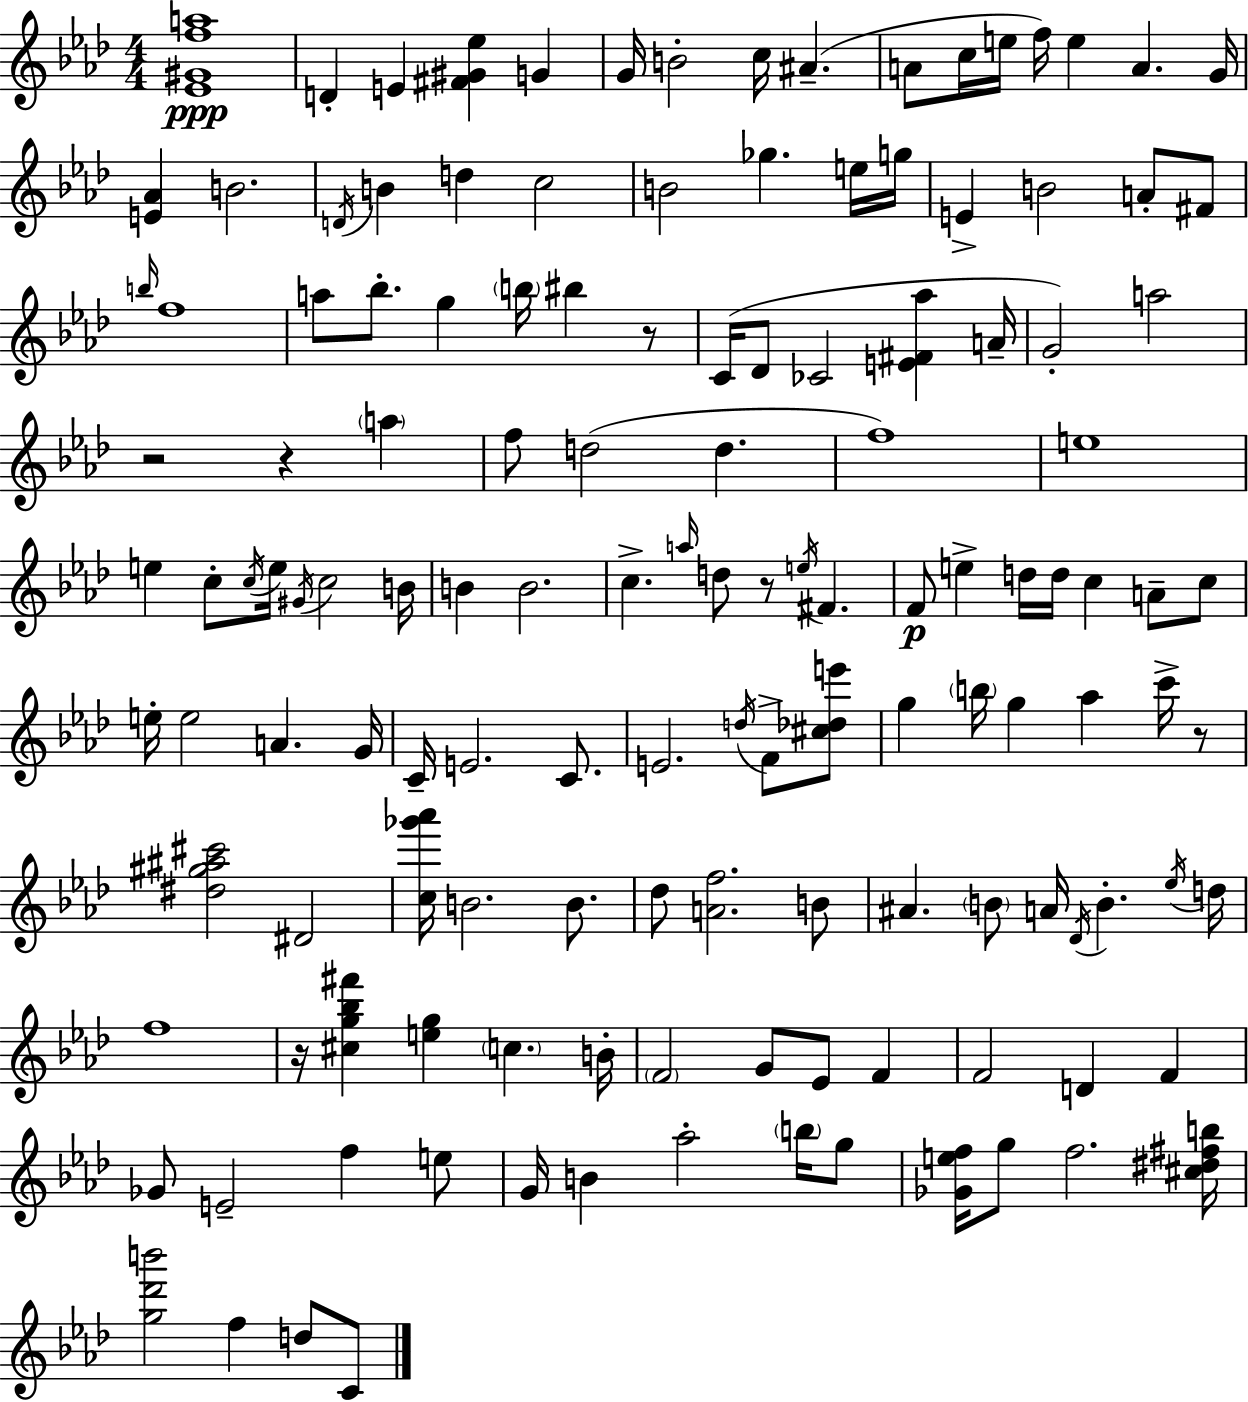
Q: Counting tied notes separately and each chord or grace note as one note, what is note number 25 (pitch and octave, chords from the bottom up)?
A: E5